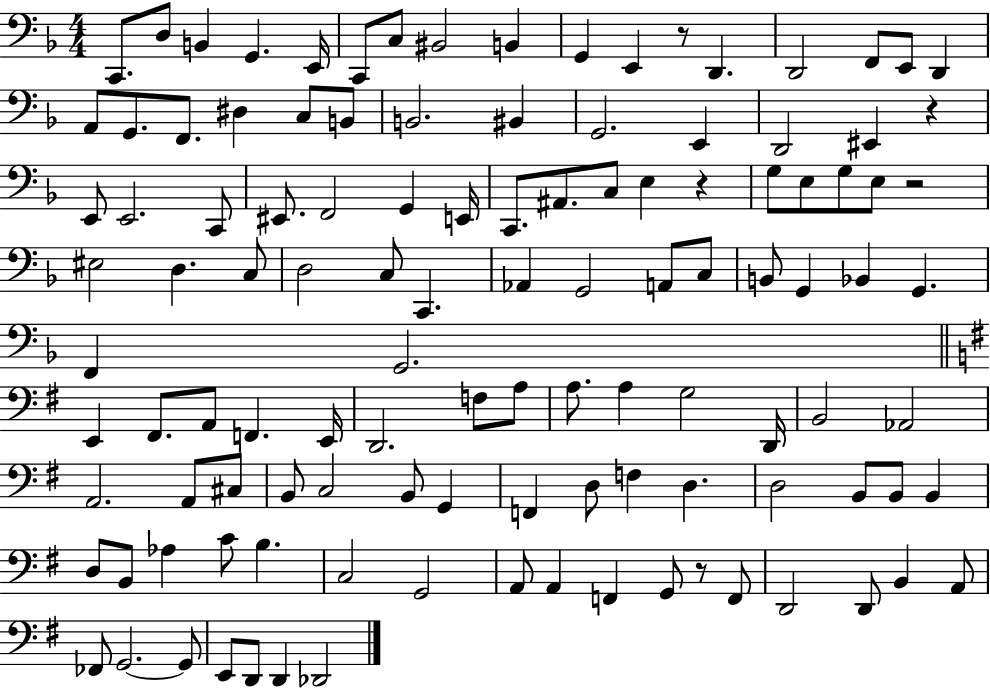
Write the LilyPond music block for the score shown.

{
  \clef bass
  \numericTimeSignature
  \time 4/4
  \key f \major
  c,8. d8 b,4 g,4. e,16 | c,8 c8 bis,2 b,4 | g,4 e,4 r8 d,4. | d,2 f,8 e,8 d,4 | \break a,8 g,8. f,8. dis4 c8 b,8 | b,2. bis,4 | g,2. e,4 | d,2 eis,4 r4 | \break e,8 e,2. c,8 | eis,8. f,2 g,4 e,16 | c,8. ais,8. c8 e4 r4 | g8 e8 g8 e8 r2 | \break eis2 d4. c8 | d2 c8 c,4. | aes,4 g,2 a,8 c8 | b,8 g,4 bes,4 g,4. | \break f,4 g,2. | \bar "||" \break \key e \minor e,4 fis,8. a,8 f,4. e,16 | d,2. f8 a8 | a8. a4 g2 d,16 | b,2 aes,2 | \break a,2. a,8 cis8 | b,8 c2 b,8 g,4 | f,4 d8 f4 d4. | d2 b,8 b,8 b,4 | \break d8 b,8 aes4 c'8 b4. | c2 g,2 | a,8 a,4 f,4 g,8 r8 f,8 | d,2 d,8 b,4 a,8 | \break fes,8 g,2.~ g,8 | e,8 d,8 d,4 des,2 | \bar "|."
}